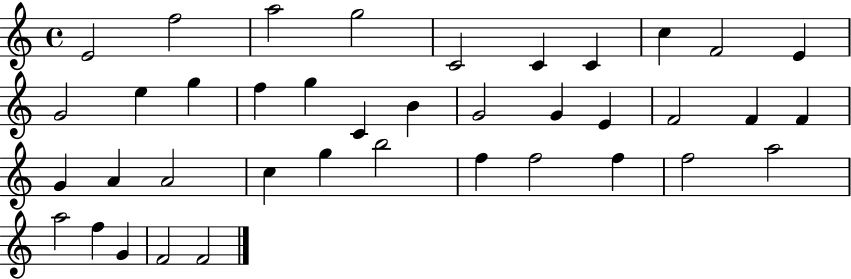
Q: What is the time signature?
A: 4/4